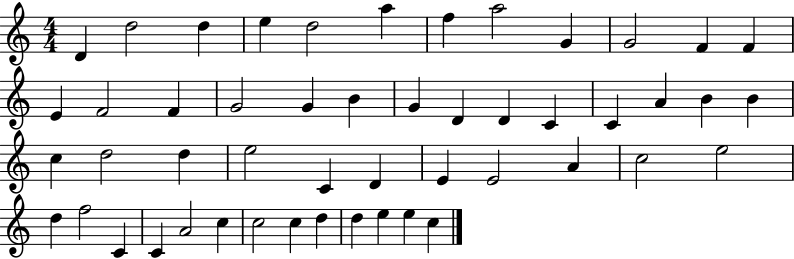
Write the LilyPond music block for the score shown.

{
  \clef treble
  \numericTimeSignature
  \time 4/4
  \key c \major
  d'4 d''2 d''4 | e''4 d''2 a''4 | f''4 a''2 g'4 | g'2 f'4 f'4 | \break e'4 f'2 f'4 | g'2 g'4 b'4 | g'4 d'4 d'4 c'4 | c'4 a'4 b'4 b'4 | \break c''4 d''2 d''4 | e''2 c'4 d'4 | e'4 e'2 a'4 | c''2 e''2 | \break d''4 f''2 c'4 | c'4 a'2 c''4 | c''2 c''4 d''4 | d''4 e''4 e''4 c''4 | \break \bar "|."
}